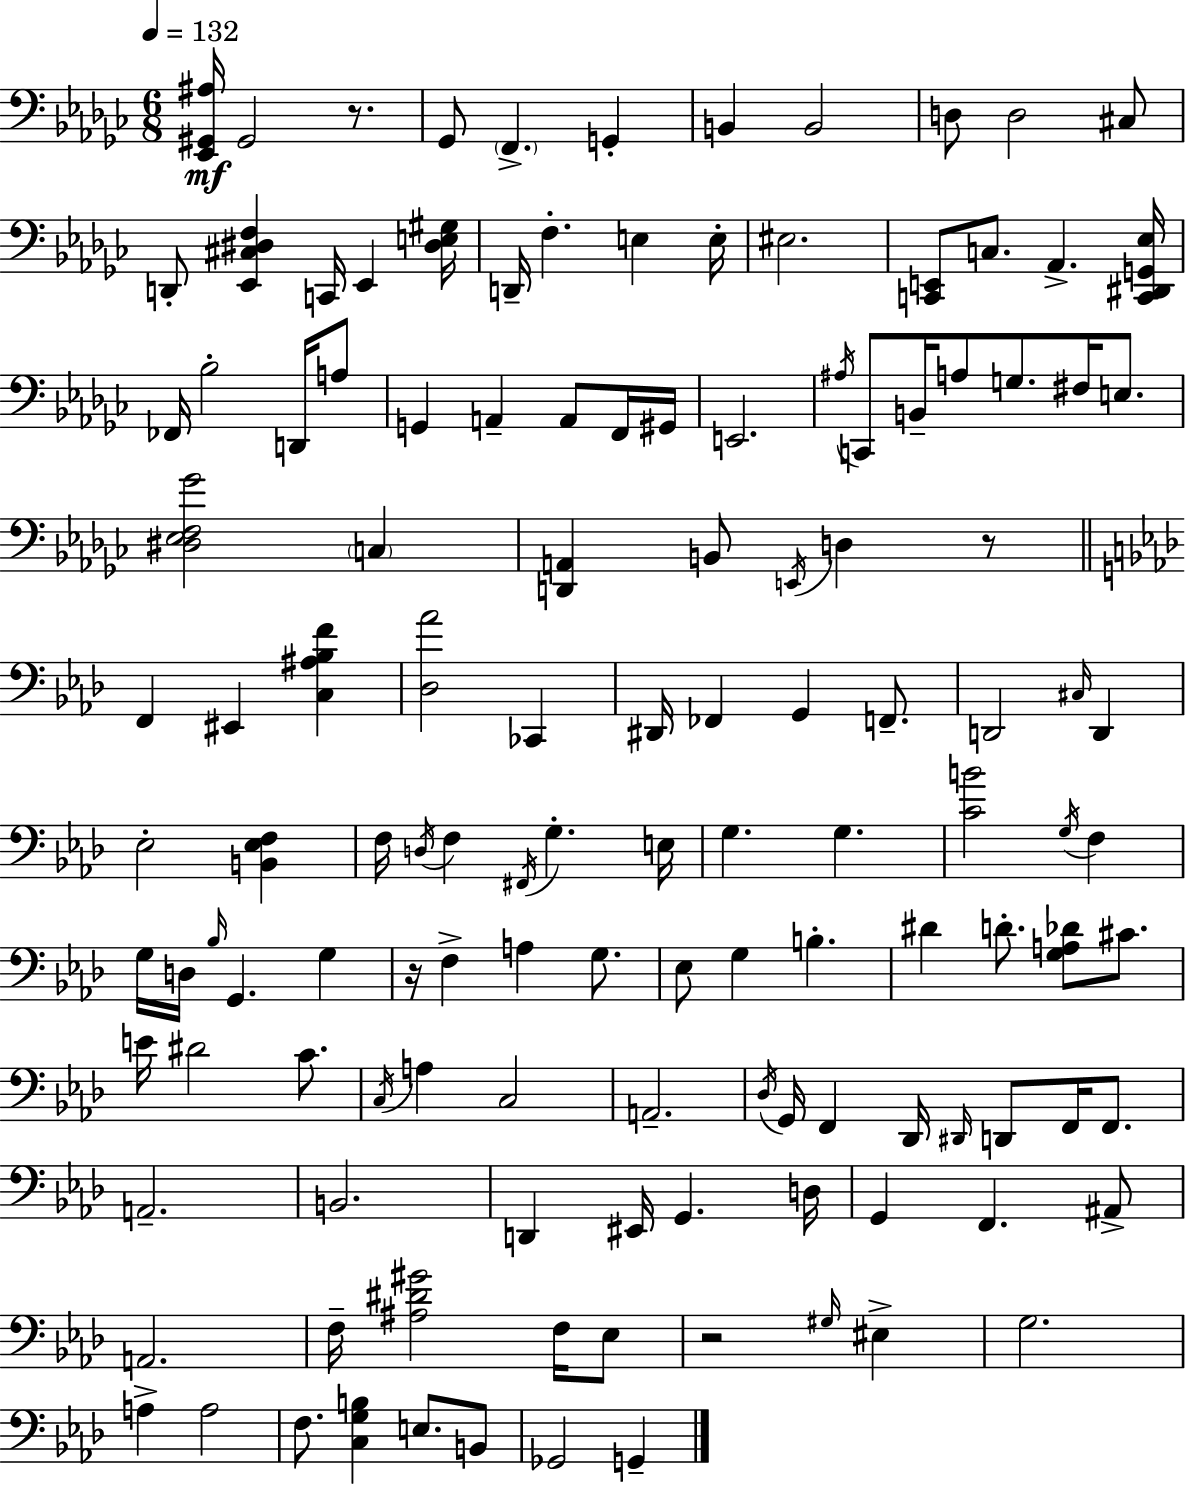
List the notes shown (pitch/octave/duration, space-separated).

[Eb2,G#2,A#3]/s G#2/h R/e. Gb2/e F2/q. G2/q B2/q B2/h D3/e D3/h C#3/e D2/e [Eb2,C#3,D#3,F3]/q C2/s Eb2/q [D#3,E3,G#3]/s D2/s F3/q. E3/q E3/s E#3/h. [C2,E2]/e C3/e. Ab2/q. [C2,D#2,G2,Eb3]/s Fb2/s Bb3/h D2/s A3/e G2/q A2/q A2/e F2/s G#2/s E2/h. {A#3/s} C2/e B2/s A3/e G3/e. F#3/s E3/e. [D#3,Eb3,F3,Gb4]/h C3/q [D2,A2]/q B2/e {E2/s} D3/q R/e F2/q E#2/q [C3,A#3,Bb3,F4]/q [Db3,Ab4]/h Cb2/q D#2/s Fb2/q G2/q F2/e. D2/h {C#3/s} D2/q Eb3/h [B2,Eb3,F3]/q F3/s {D3/s} F3/q {F#2/s} G3/q. E3/s G3/q. G3/q. [C4,B4]/h {G3/s} F3/q G3/s D3/s {Bb3/s} G2/q. G3/q R/s F3/q A3/q G3/e. Eb3/e G3/q B3/q. D#4/q D4/e. [G3,A3,Db4]/e C#4/e. E4/s D#4/h C4/e. {C3/s} A3/q C3/h A2/h. {Db3/s} G2/s F2/q Db2/s {D#2/s} D2/e F2/s F2/e. A2/h. B2/h. D2/q E#2/s G2/q. D3/s G2/q F2/q. A#2/e A2/h. F3/s [A#3,D#4,G#4]/h F3/s Eb3/e R/h {G#3/s} E#3/q G3/h. A3/q A3/h F3/e. [C3,G3,B3]/q E3/e. B2/e Gb2/h G2/q